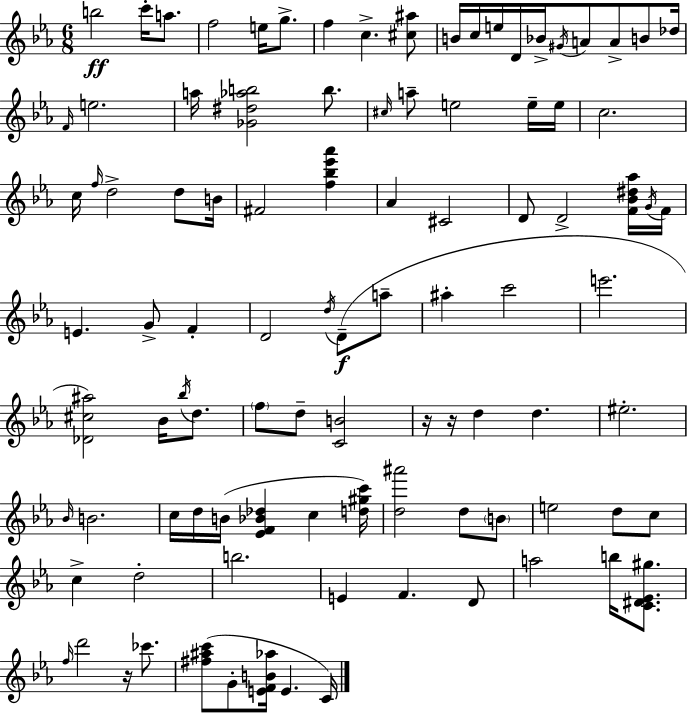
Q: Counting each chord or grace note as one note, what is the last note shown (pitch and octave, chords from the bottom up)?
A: C4